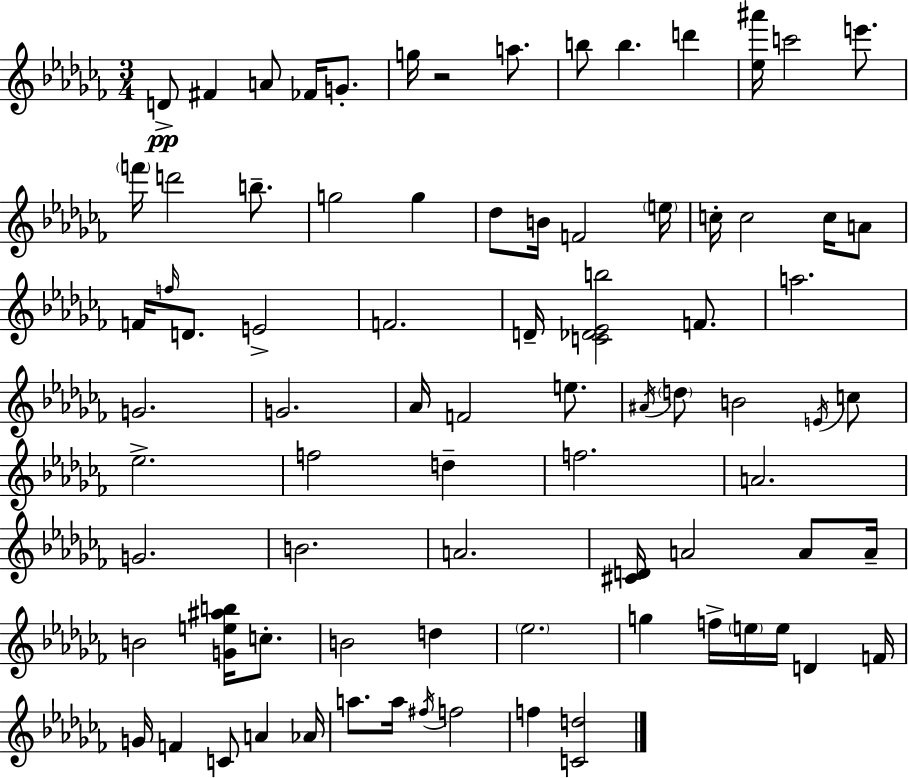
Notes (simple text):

D4/e F#4/q A4/e Fb4/s G4/e. G5/s R/h A5/e. B5/e B5/q. D6/q [Eb5,A#6]/s C6/h E6/e. F6/s D6/h B5/e. G5/h G5/q Db5/e B4/s F4/h E5/s C5/s C5/h C5/s A4/e F4/s {F5/s} D4/e. E4/h F4/h. D4/s [C4,Db4,Eb4,B5]/h F4/e. A5/h. G4/h. G4/h. Ab4/s F4/h E5/e. {A#4/s} D5/e B4/h {E4/s} C5/e Eb5/h. F5/h D5/q F5/h. A4/h. G4/h. B4/h. A4/h. [C#4,D4]/s A4/h A4/e A4/s B4/h [G4,E5,A#5,B5]/s C5/e. B4/h D5/q Eb5/h. G5/q F5/s E5/s E5/s D4/q F4/s G4/s F4/q C4/e A4/q Ab4/s A5/e. A5/s {F#5/s} F5/h F5/q [C4,D5]/h